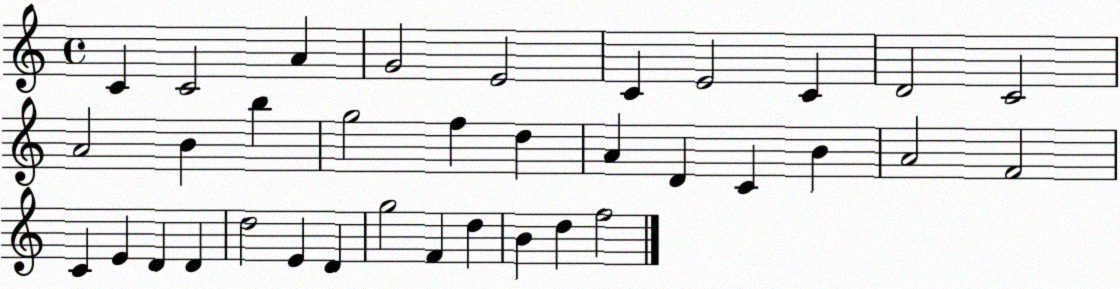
X:1
T:
M:C
L:1/8
K:C
C2 C4 A2 | G4 E4 | C2 E4 C2 | D4 C4 |
A4 B2 b2 | g4 f2 d2 | A2 D2 C2 B2 | A4 F4 |
C2 E2 D2 D2 | d4 E2 D2 | g4 F2 d2 | B2 d2 f4 |]